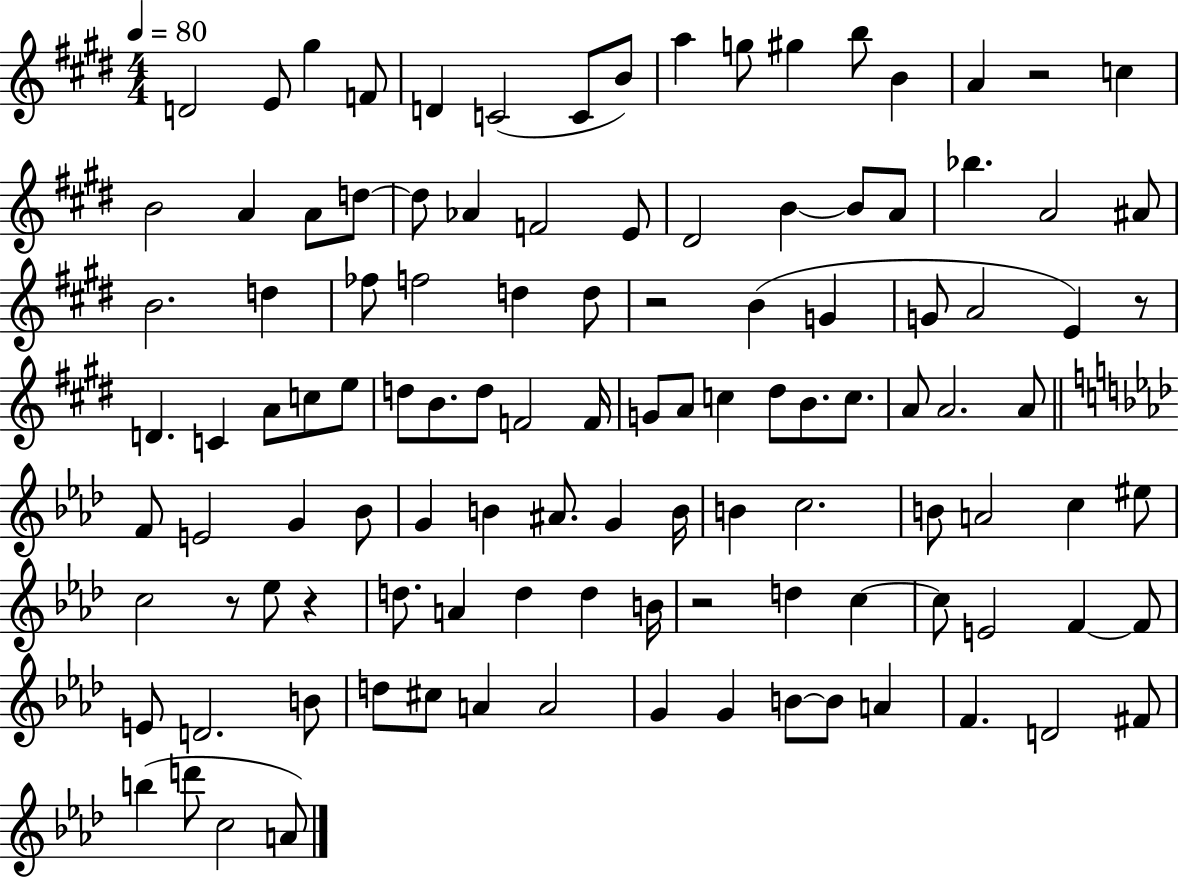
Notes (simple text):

D4/h E4/e G#5/q F4/e D4/q C4/h C4/e B4/e A5/q G5/e G#5/q B5/e B4/q A4/q R/h C5/q B4/h A4/q A4/e D5/e D5/e Ab4/q F4/h E4/e D#4/h B4/q B4/e A4/e Bb5/q. A4/h A#4/e B4/h. D5/q Fb5/e F5/h D5/q D5/e R/h B4/q G4/q G4/e A4/h E4/q R/e D4/q. C4/q A4/e C5/e E5/e D5/e B4/e. D5/e F4/h F4/s G4/e A4/e C5/q D#5/e B4/e. C5/e. A4/e A4/h. A4/e F4/e E4/h G4/q Bb4/e G4/q B4/q A#4/e. G4/q B4/s B4/q C5/h. B4/e A4/h C5/q E#5/e C5/h R/e Eb5/e R/q D5/e. A4/q D5/q D5/q B4/s R/h D5/q C5/q C5/e E4/h F4/q F4/e E4/e D4/h. B4/e D5/e C#5/e A4/q A4/h G4/q G4/q B4/e B4/e A4/q F4/q. D4/h F#4/e B5/q D6/e C5/h A4/e